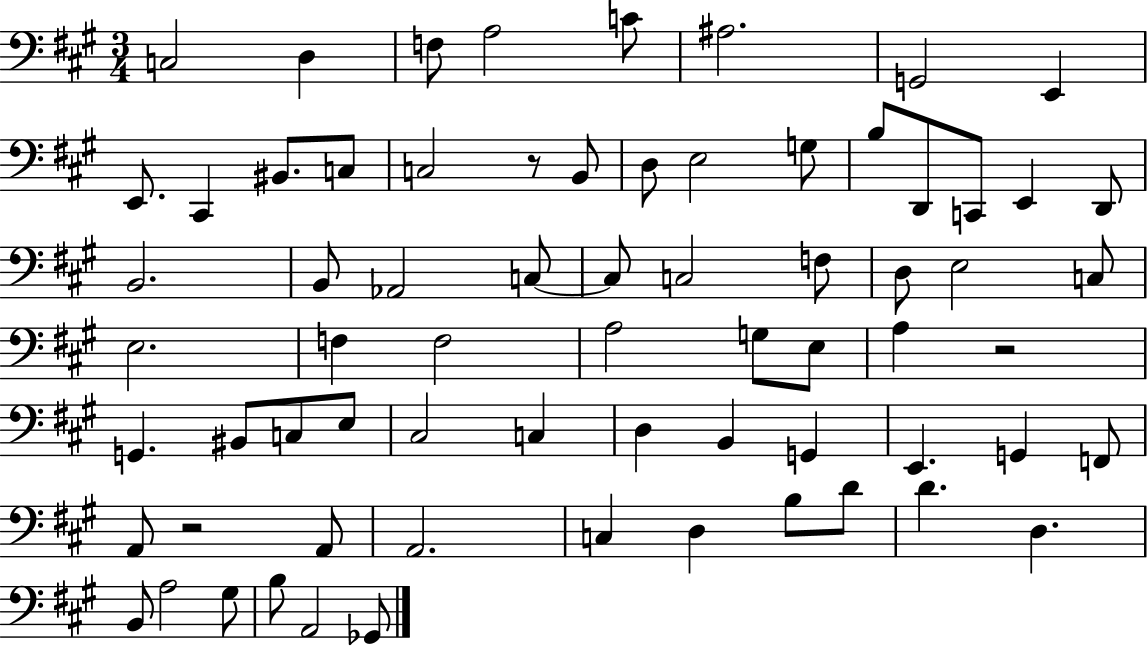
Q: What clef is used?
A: bass